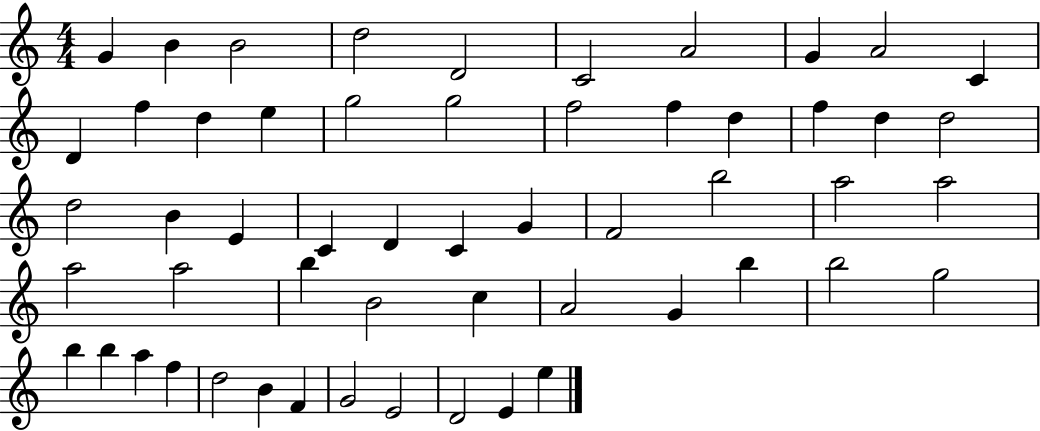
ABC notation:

X:1
T:
M:4/4
L:1/8
K:C
G2 B2 B4 | d4 D4 | C4 A4 | G2 A4 C2 |
D2 f2 d2 e2 | g4 g4 | f4 f2 d2 | f2 d2 d4 |
d4 B2 E2 | C2 D2 C2 G2 | F4 b4 | a4 a4 |
a4 a4 | b2 B4 c2 | A4 G2 b2 | b4 g4 |
b2 b2 a2 f2 | d4 B2 F2 | G4 E4 | D4 E2 e2 |]